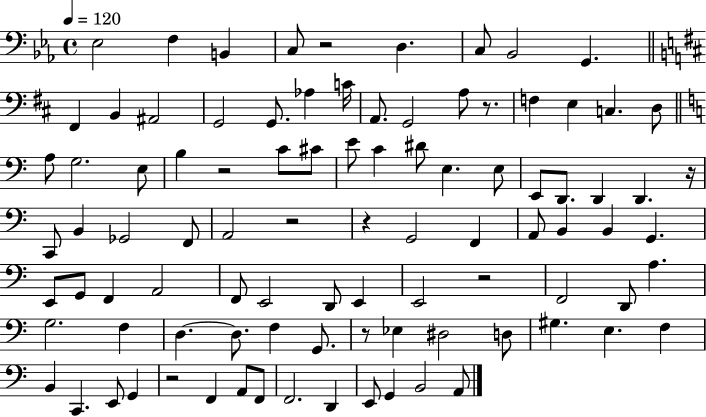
Eb3/h F3/q B2/q C3/e R/h D3/q. C3/e Bb2/h G2/q. F#2/q B2/q A#2/h G2/h G2/e. Ab3/q C4/s A2/e. G2/h A3/e R/e. F3/q E3/q C3/q. D3/e A3/e G3/h. E3/e B3/q R/h C4/e C#4/e E4/e C4/q D#4/e E3/q. E3/e E2/e D2/e. D2/q D2/q. R/s C2/e B2/q Gb2/h F2/e A2/h R/h R/q G2/h F2/q A2/e B2/q B2/q G2/q. E2/e G2/e F2/q A2/h F2/e E2/h D2/e E2/q E2/h R/h F2/h D2/e A3/q. G3/h. F3/q D3/q. D3/e. F3/q G2/e. R/e Eb3/q D#3/h D3/e G#3/q. E3/q. F3/q B2/q C2/q. E2/e G2/q R/h F2/q A2/e F2/e F2/h. D2/q E2/e G2/q B2/h A2/e